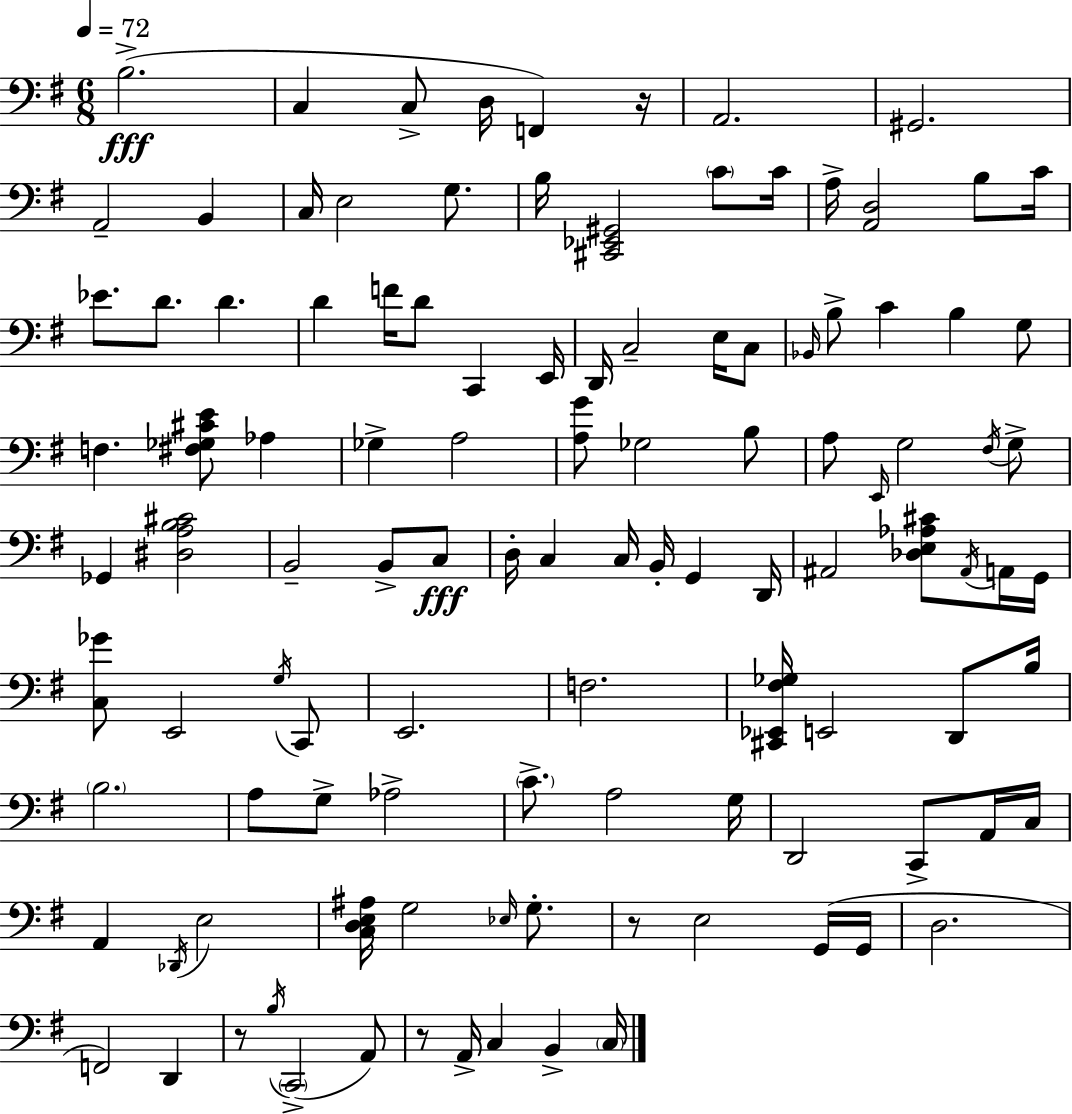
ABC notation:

X:1
T:
M:6/8
L:1/8
Q:1/4=72
K:G clef=bass
(!fff!!accent!B,6 | C,2 !accent!C, D,/2 =F,,2) z/2 | A,,6 | ^G,,6 |
!tenuto!A,,4 B,,2 | C,/2 E,4 G,3/2 | B,/2 [^C,,_E,,^G,,]4 =C =C/2 | !accent!A,/2 [A,,D,]4 B, C/2 |
_E3/2 D3/2 D3 | D2 =F/2 D C,,2 E,,/2 | D,,/2 !tenuto!C,4 E,/2 C, | {_B,,/2} !accent!=B, C2 =B,2 G, |
=F,3 [^F,_G,^CE] _A,2 | !accent!_G,2 A,4 | [A,G] _G,4 B, | A, {E,,/2} G,4 {/F,/2} !accent!G, |
_G,,2 [^D,A,B,^C]4 | !tenuto!B,,4 !accent!B,, !fff!C, | .D,/2 C,2 C,/2 .B,,/2 G,,2 D,,/2 | ^A,,4 [_D,E,_A,^C] {/^A,,/2} =A,,/2 G,,/2 |
[C,_G] E,,4 {/=G,/2} C,, | E,,6 | =F,6 | [^C,,_E,,F,_G,]/2 =E,,4 D,, B,/2 |
B,6 | A, !accent!G, !accent!_A,4 | !accent!C3/2 A,4 G,/2 | D,,4 !accent!C,, A,,/2 C,/2 |
A,,2 {/_D,,/2} E,4 | [C,D,E,^A,]/2 G,4 {_E,/2} .G,3/2 | z E,4 (G,,/2 G,,/2 | D,6 |
=F,,4) D,,2 | z {/B,/2} (!accent!C,,4 A,,) | z !accent!A,,/2 C,2 !accent!B,,2 C,/2 |]